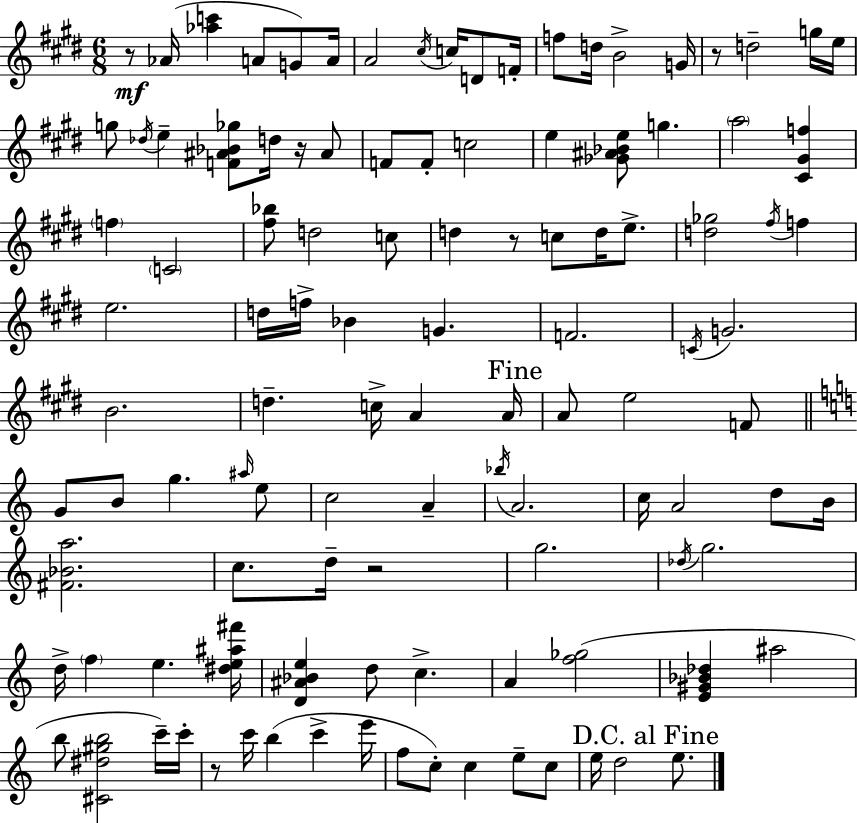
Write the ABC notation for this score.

X:1
T:
M:6/8
L:1/8
K:E
!mf!z (_A/2 [_a=c']2 =A =G) =A/2 | A4 {/c/2} =c/2 =D .=F/2 | =f =d/2 !accent!B4 =G/2 | z !tenuto!=d4 =g/2 e/2 |
=g {/_d/2} !tenuto!e2 [=F^A_B_g] =d/2 z/2 ^A | =F .=F =c4 | e2 [_G^A_Be] =g3 | a4 [CG=f]2 |
=f2 =C4 | [f_b] =d4 =c | =d2 z =c =d/2 !accent!e3/2 | [=d_g]4 {/f/2} =f2 |
e6 | =d/2 !accent!=f/2 _B2 =G3 | =F6 | {/=C/2} =G6 |
B6 | !tenuto!=d3 !accent!=c/2 A2 A/2 "^Fine"| A e4 =F ||
K:C
G B g3 {^a/2} e | c4 !tenuto!A2 | {/_b/2} A6 | c/2 A4 d B/2 |
[^F_Ba]6 | c3/2 !tenuto!d/2 z4 | g6 | {/_d/2} g6 |
!accent!d/2 f2 e3 [^de^a^f']/2 | [D^A_Be]2 d !accent!c3 | A2 ([f_g]4 | [E^G_B_d]2 ^a4 |
b [^C^d^gb]4 !tenuto!=c'/2) .=c'/2 | z c'/2 (b2 !accent!c'2 e'/2 | f .c) c2 !tenuto!e c | e/2 d4 e3/2 "^D.C. al Fine"|]